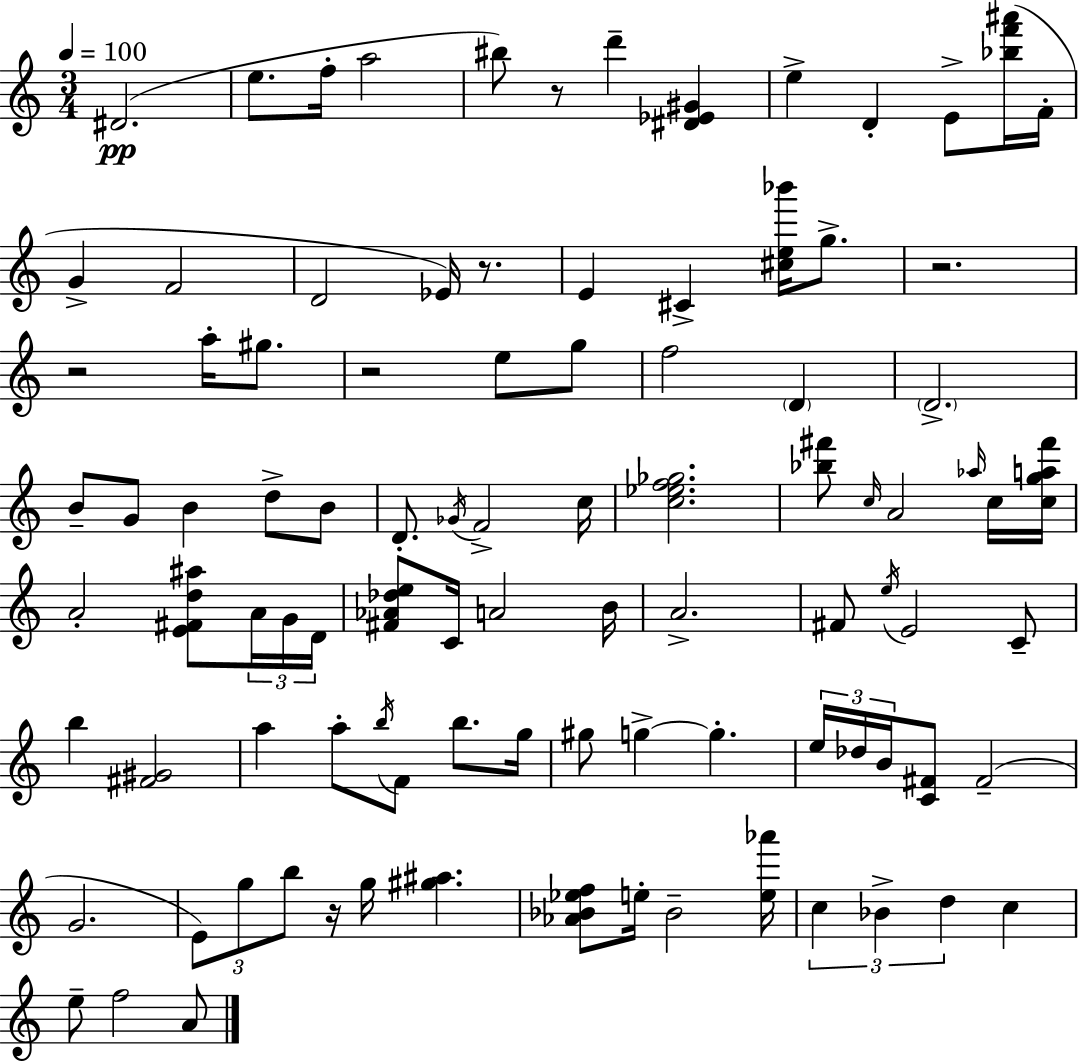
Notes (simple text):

D#4/h. E5/e. F5/s A5/h B#5/e R/e D6/q [D#4,Eb4,G#4]/q E5/q D4/q E4/e [Bb5,F6,A#6]/s F4/s G4/q F4/h D4/h Eb4/s R/e. E4/q C#4/q [C#5,E5,Bb6]/s G5/e. R/h. R/h A5/s G#5/e. R/h E5/e G5/e F5/h D4/q D4/h. B4/e G4/e B4/q D5/e B4/e D4/e. {Gb4/s} F4/h C5/s [C5,Eb5,F5,Gb5]/h. [Bb5,F#6]/e {C5/s} A4/h {Ab5/s} C5/s [C5,G5,A5,F#6]/s A4/h [E4,F#4,D5,A#5]/e 3(A4/s G4/s D4/s) [F#4,Ab4,Db5,E5]/e C4/s A4/h B4/s A4/h. F#4/e {E5/s} E4/h C4/e B5/q [F#4,G#4]/h A5/q A5/e {B5/s} F4/e B5/e. G5/s G#5/e G5/q G5/q. 3(E5/s Db5/s B4/s) [C4,F#4]/e F#4/h G4/h. 3(E4/e G5/e B5/e) R/s G5/s [G#5,A#5]/q. [Ab4,Bb4,Eb5,F5]/e E5/s Bb4/h [E5,Ab6]/s 3(C5/q Bb4/q D5/q) C5/q E5/e F5/h A4/e